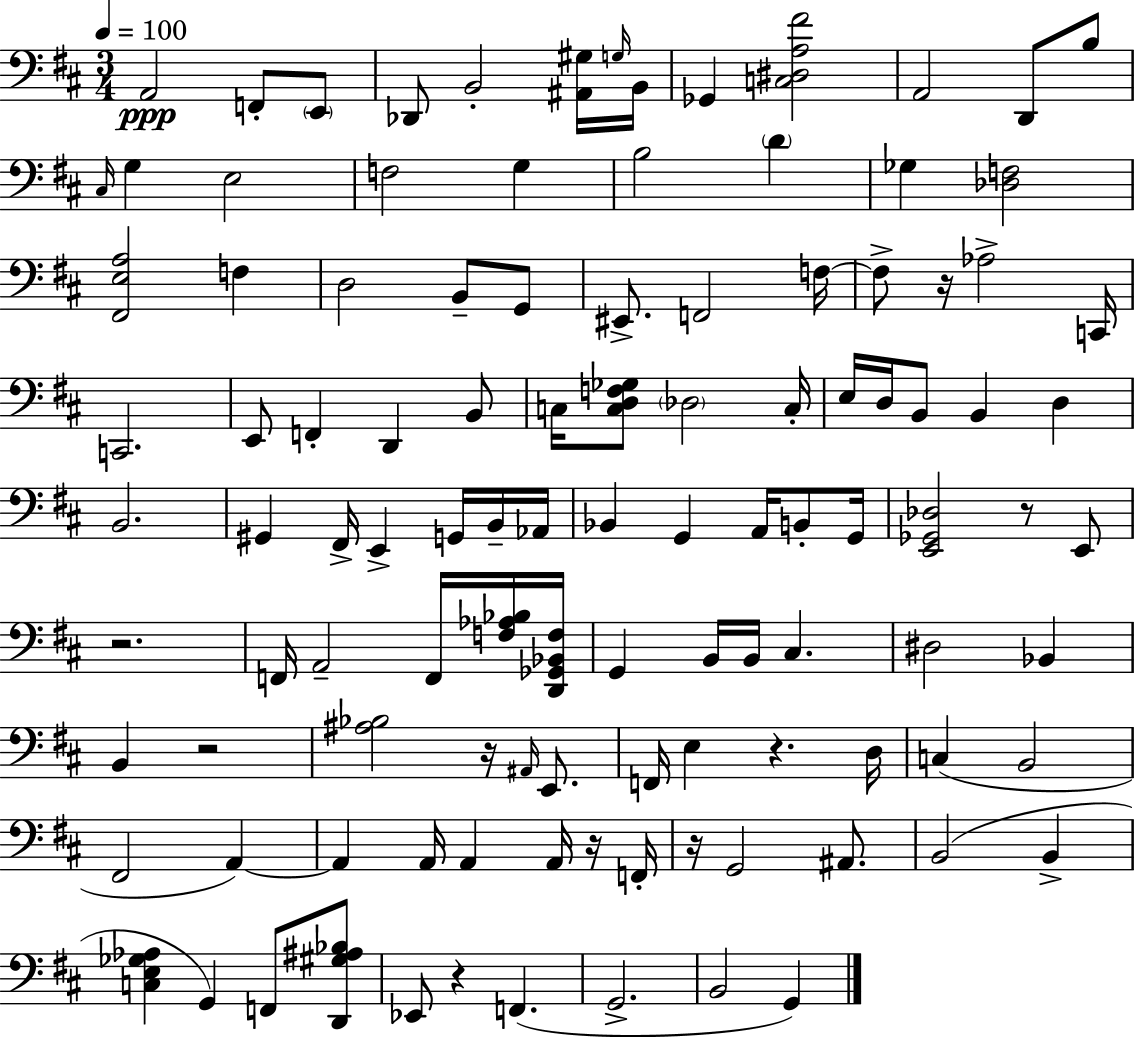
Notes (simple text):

A2/h F2/e E2/e Db2/e B2/h [A#2,G#3]/s {G3/s} B2/s Gb2/q [C3,D#3,A3,F#4]/h A2/h D2/e B3/e {C#3/s} G3/q E3/h F3/h G3/q B3/h D4/q Gb3/q [Db3,F3]/h [F#2,E3,A3]/h F3/q D3/h B2/e G2/e E#2/e. F2/h F3/s F3/e R/s Ab3/h C2/s C2/h. E2/e F2/q D2/q B2/e C3/s [C3,D3,F3,Gb3]/e Db3/h C3/s E3/s D3/s B2/e B2/q D3/q B2/h. G#2/q F#2/s E2/q G2/s B2/s Ab2/s Bb2/q G2/q A2/s B2/e G2/s [E2,Gb2,Db3]/h R/e E2/e R/h. F2/s A2/h F2/s [F3,Ab3,Bb3]/s [D2,Gb2,Bb2,F3]/s G2/q B2/s B2/s C#3/q. D#3/h Bb2/q B2/q R/h [A#3,Bb3]/h R/s {A#2/s} E2/e. F2/s E3/q R/q. D3/s C3/q B2/h F#2/h A2/q A2/q A2/s A2/q A2/s R/s F2/s R/s G2/h A#2/e. B2/h B2/q [C3,E3,Gb3,Ab3]/q G2/q F2/e [D2,G#3,A#3,Bb3]/e Eb2/e R/q F2/q. G2/h. B2/h G2/q